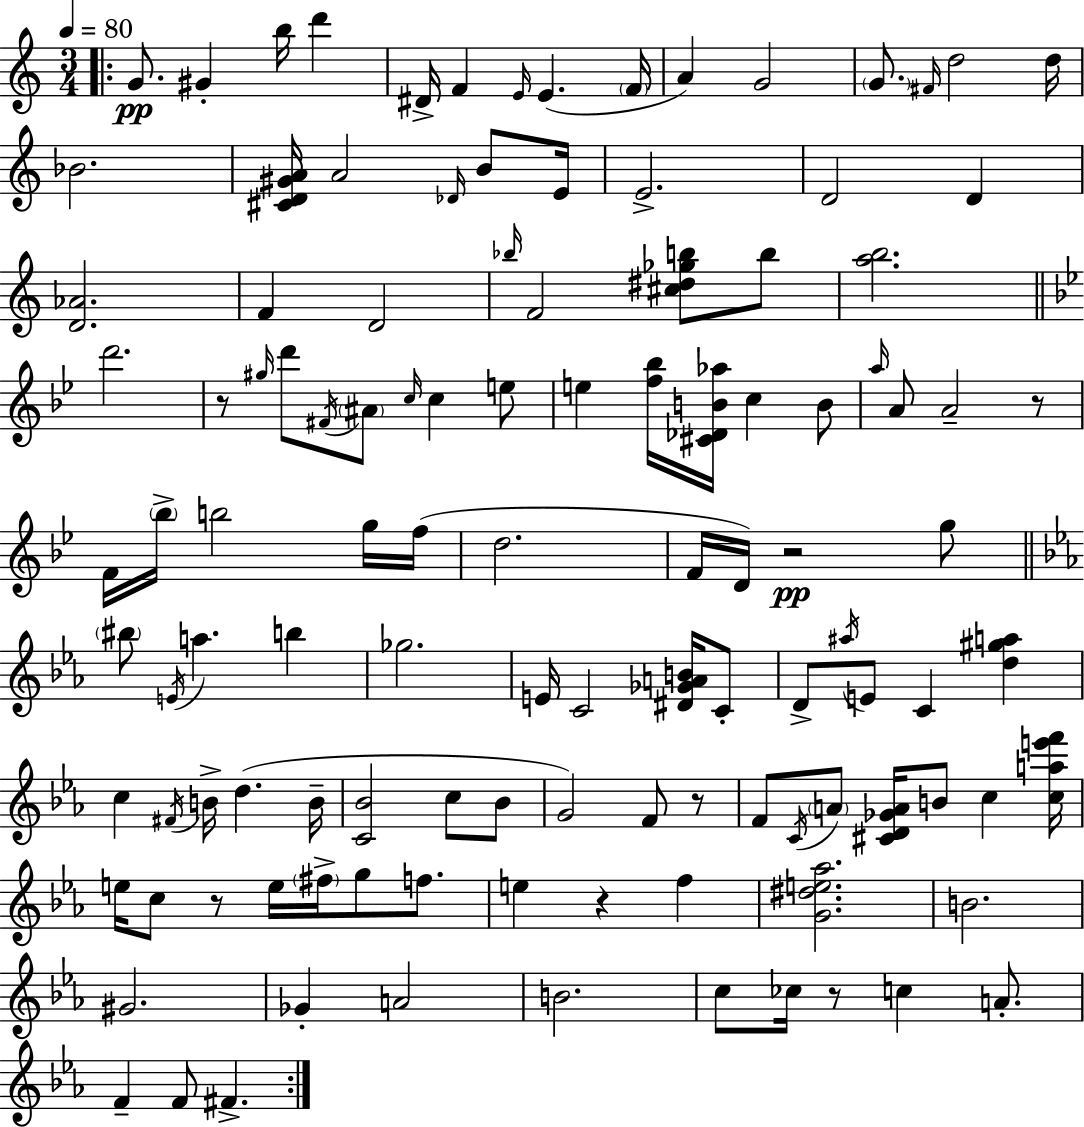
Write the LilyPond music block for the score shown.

{
  \clef treble
  \numericTimeSignature
  \time 3/4
  \key c \major
  \tempo 4 = 80
  \repeat volta 2 { \bar ".|:" g'8.\pp gis'4-. b''16 d'''4 | dis'16-> f'4 \grace { e'16 } e'4.( \parenthesize f'16 | a'4) g'2 | \parenthesize g'8. \grace { fis'16 } d''2 d''16 | \break bes'2. | <cis' d' gis' a'>16 a'2 \grace { des'16 } b'8 e'16 | e'2.-> | d'2 d'4 | \break <d' aes'>2. | f'4 d'2 | \grace { bes''16 } f'2 <cis'' dis'' ges'' b''>8 b''8 | <a'' b''>2. | \break \bar "||" \break \key g \minor d'''2. | r8 \grace { gis''16 } d'''8 \acciaccatura { fis'16 } \parenthesize ais'8 \grace { c''16 } c''4 e''8 | e''4 <f'' bes''>16 <cis' des' b' aes''>16 c''4 b'8 | \grace { a''16 } a'8 a'2-- r8 | \break f'16 \parenthesize bes''16-> b''2 g''16 f''16( | d''2. | f'16 d'16) r2\pp g''8 | \bar "||" \break \key ees \major \parenthesize bis''8 \acciaccatura { e'16 } a''4. b''4 | ges''2. | e'16 c'2 <dis' ges' a' b'>16 c'8-. | d'8-> \acciaccatura { ais''16 } e'8 c'4 <d'' gis'' a''>4 | \break c''4 \acciaccatura { fis'16 } b'16-> d''4.( b'16-- | <c' bes'>2 c''8 bes'8 | g'2) f'8 r8 | f'8 \acciaccatura { c'16 } \parenthesize a'8 <cis' d' ges' a'>16 b'8 c''4 <c'' a'' e''' f'''>16 | \break e''16 c''8 r8 e''16 \parenthesize fis''16-> g''8 f''8. | e''4 r4 f''4 | <g' dis'' e'' aes''>2. | b'2. | \break gis'2. | ges'4-. a'2 | b'2. | c''8 ces''16 r8 c''4 a'8.-. | \break f'4-- f'8 fis'4.-> | }
}